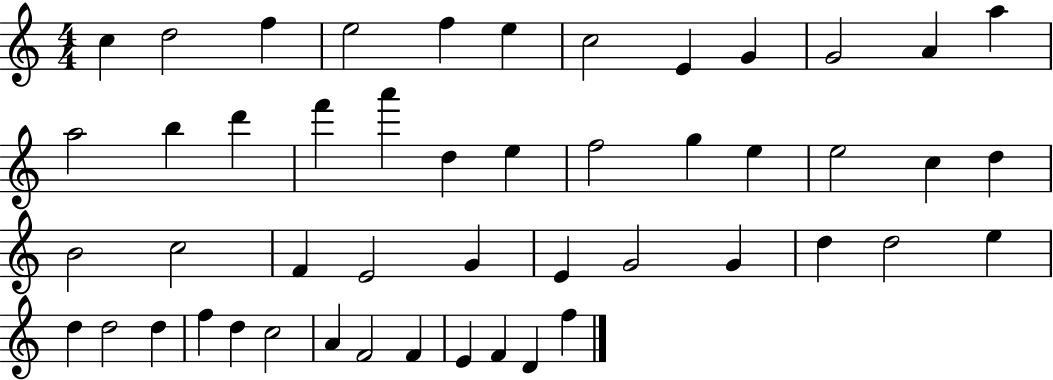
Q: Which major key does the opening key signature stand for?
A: C major